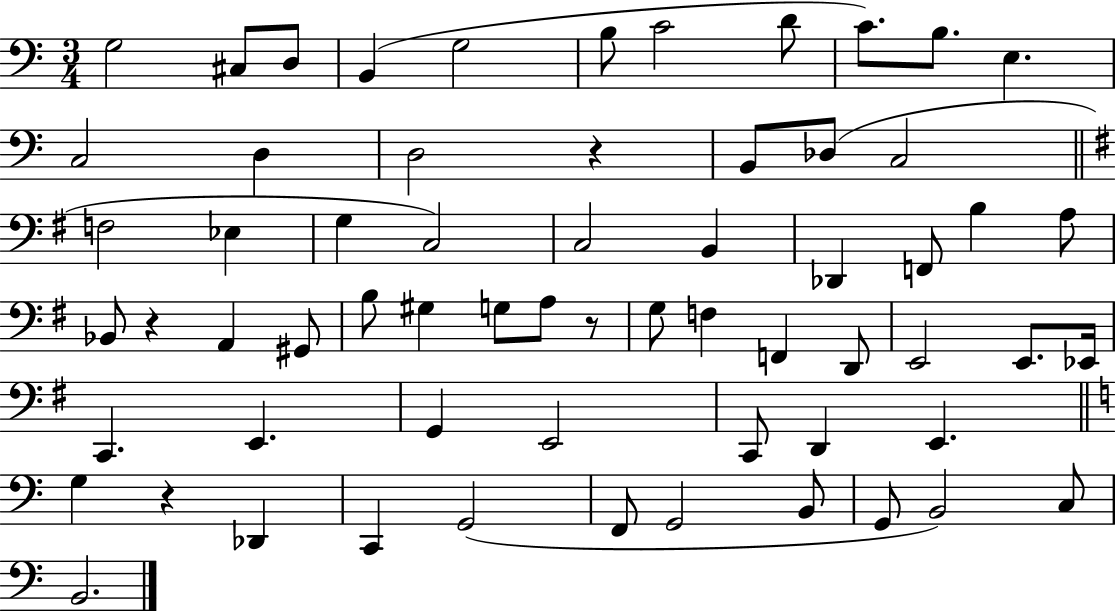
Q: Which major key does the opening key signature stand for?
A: C major